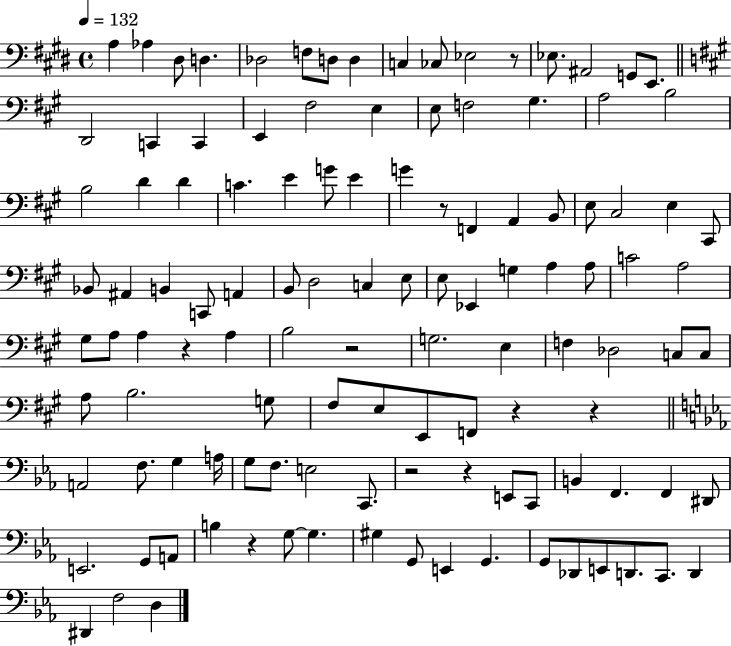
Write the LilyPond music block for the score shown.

{
  \clef bass
  \time 4/4
  \defaultTimeSignature
  \key e \major
  \tempo 4 = 132
  a4 aes4 dis8 d4. | des2 f8 d8 d4 | c4 ces8 ees2 r8 | ees8. ais,2 g,8 e,8. | \break \bar "||" \break \key a \major d,2 c,4 c,4 | e,4 fis2 e4 | e8 f2 gis4. | a2 b2 | \break b2 d'4 d'4 | c'4. e'4 g'8 e'4 | g'4 r8 f,4 a,4 b,8 | e8 cis2 e4 cis,8 | \break bes,8 ais,4 b,4 c,8 a,4 | b,8 d2 c4 e8 | e8 ees,4 g4 a4 a8 | c'2 a2 | \break gis8 a8 a4 r4 a4 | b2 r2 | g2. e4 | f4 des2 c8 c8 | \break a8 b2. g8 | fis8 e8 e,8 f,8 r4 r4 | \bar "||" \break \key ees \major a,2 f8. g4 a16 | g8 f8. e2 c,8. | r2 r4 e,8 c,8 | b,4 f,4. f,4 dis,8 | \break e,2. g,8 a,8 | b4 r4 g8~ g4. | gis4 g,8 e,4 g,4. | g,8 des,8 e,8 d,8. c,8. d,4 | \break dis,4 f2 d4 | \bar "|."
}